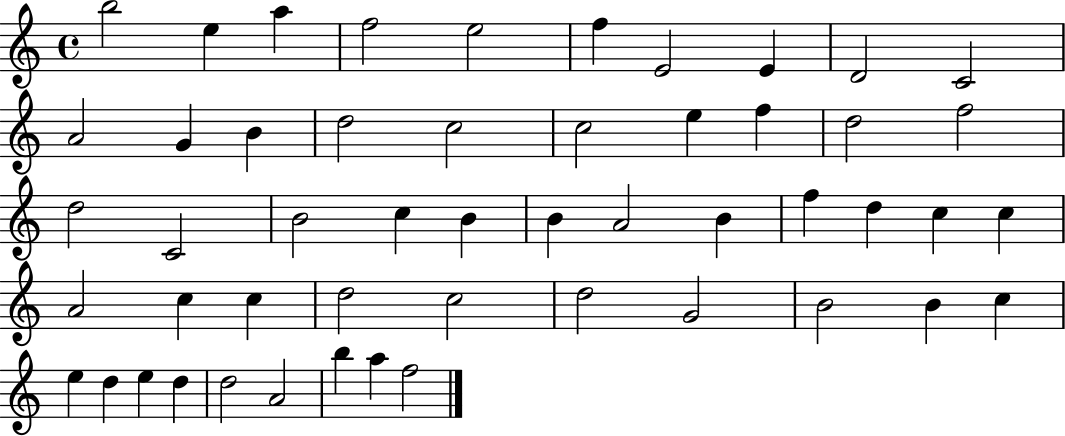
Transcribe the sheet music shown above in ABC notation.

X:1
T:
M:C
L:1/8
K:C
b4 e2 a2 | f4 e4 | f2 E4 E2 | D4 C4 |
A4 G2 B2 | d4 c4 | c4 e2 f2 | d4 f4 |
d4 C4 | B4 c2 B2 | B2 A4 B2 | f2 d2 c2 c2 |
A4 c2 c2 | d4 c4 | d4 G4 | B4 B2 c2 |
e2 d2 e2 d2 | d4 A4 | b2 a2 f4 |]